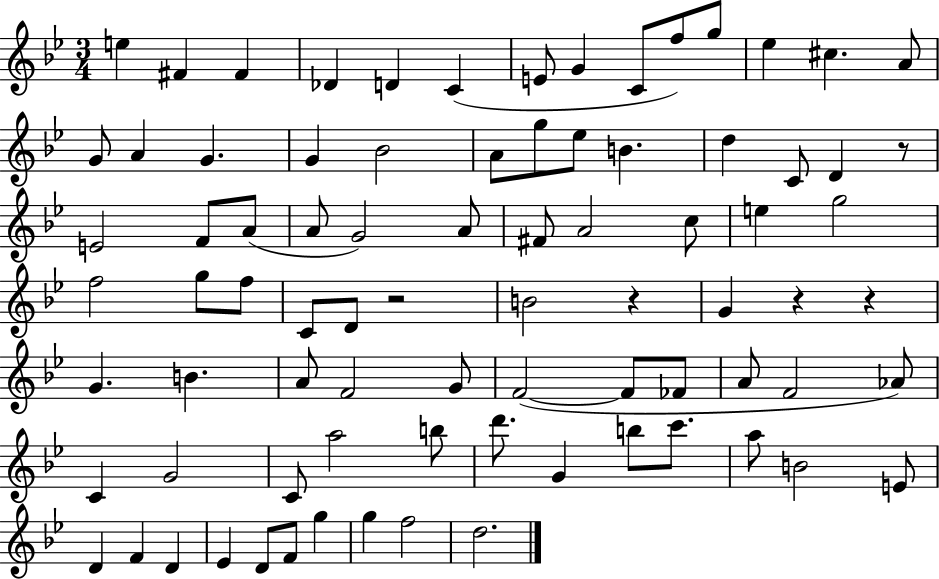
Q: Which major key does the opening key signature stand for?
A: Bb major